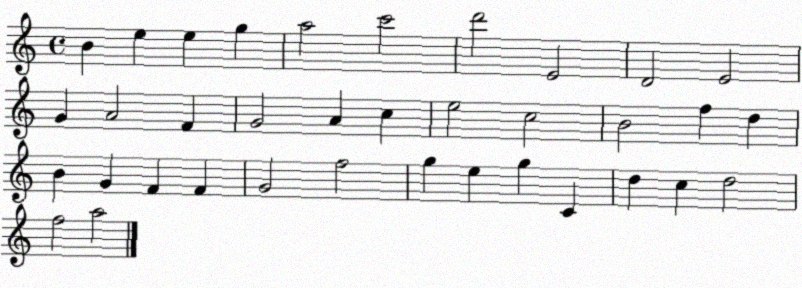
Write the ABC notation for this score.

X:1
T:
M:C
L:1/8
K:C
B2 e2 e2 g2 | a4 c'4 | d'4 E4 | D4 E4 |
G2 A4 F2 | G4 A2 c2 | e4 c4 | B4 f2 d2 |
B2 G2 F2 F2 | G4 f4 | g2 e2 g2 C2 | d2 c2 d4 |
f4 a4 |]